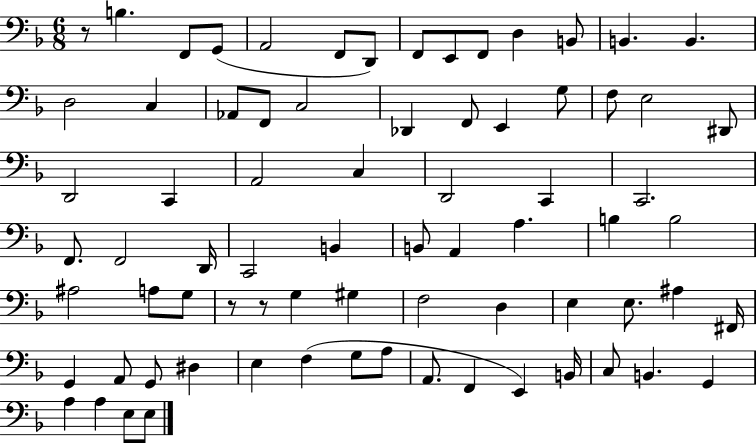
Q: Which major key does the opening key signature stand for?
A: F major